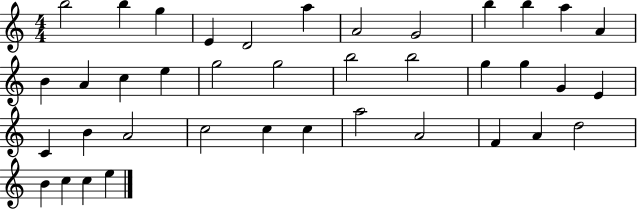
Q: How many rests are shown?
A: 0